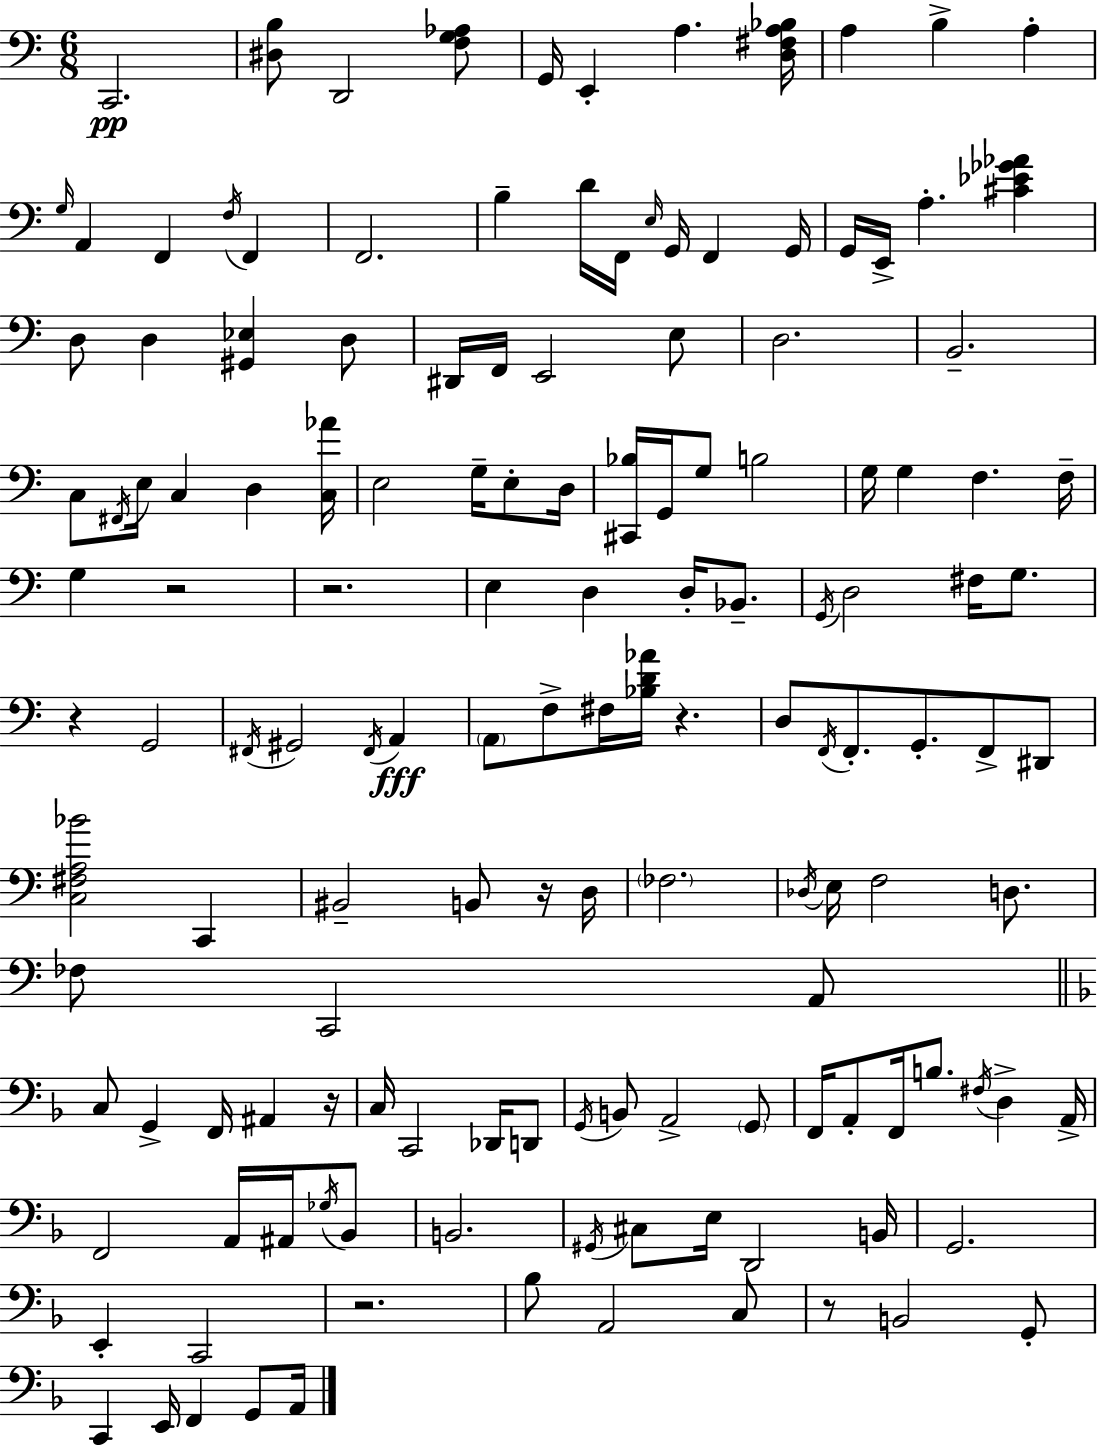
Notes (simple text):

C2/h. [D#3,B3]/e D2/h [F3,G3,Ab3]/e G2/s E2/q A3/q. [D3,F#3,A3,Bb3]/s A3/q B3/q A3/q {G3/s} A2/q F2/q {F3/s} F2/q F2/h. B3/q D4/s F2/s {E3/s} G2/s F2/q G2/s G2/s E2/s A3/q. [C#4,Eb4,Gb4,Ab4]/q D3/e D3/q [G#2,Eb3]/q D3/e D#2/s F2/s E2/h E3/e D3/h. B2/h. C3/e {F#2/s} E3/s C3/q D3/q [C3,Ab4]/s E3/h G3/s E3/e D3/s [C#2,Bb3]/s G2/s G3/e B3/h G3/s G3/q F3/q. F3/s G3/q R/h R/h. E3/q D3/q D3/s Bb2/e. {G2/s} D3/h F#3/s G3/e. R/q G2/h {F#2/s} G#2/h {F#2/s} A2/q A2/e F3/e F#3/s [Bb3,D4,Ab4]/s R/q. D3/e {F2/s} F2/e. G2/e. F2/e D#2/e [C3,F#3,A3,Bb4]/h C2/q B#2/h B2/e R/s D3/s Fb3/h. {Db3/s} E3/s F3/h D3/e. Fb3/e C2/h A2/e C3/e G2/q F2/s A#2/q R/s C3/s C2/h Db2/s D2/e {G2/s} B2/e A2/h G2/e F2/s A2/e F2/s B3/e. {F#3/s} D3/q A2/s F2/h A2/s A#2/s {Gb3/s} Bb2/e B2/h. {G#2/s} C#3/e E3/s D2/h B2/s G2/h. E2/q C2/h R/h. Bb3/e A2/h C3/e R/e B2/h G2/e C2/q E2/s F2/q G2/e A2/s